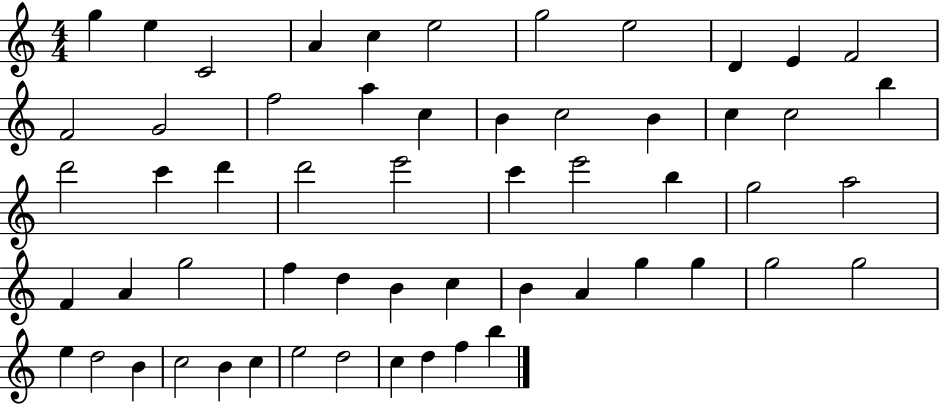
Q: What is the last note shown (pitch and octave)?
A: B5